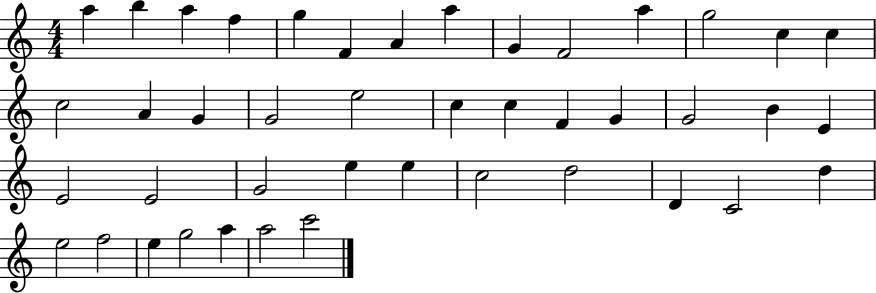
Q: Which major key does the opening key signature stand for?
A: C major